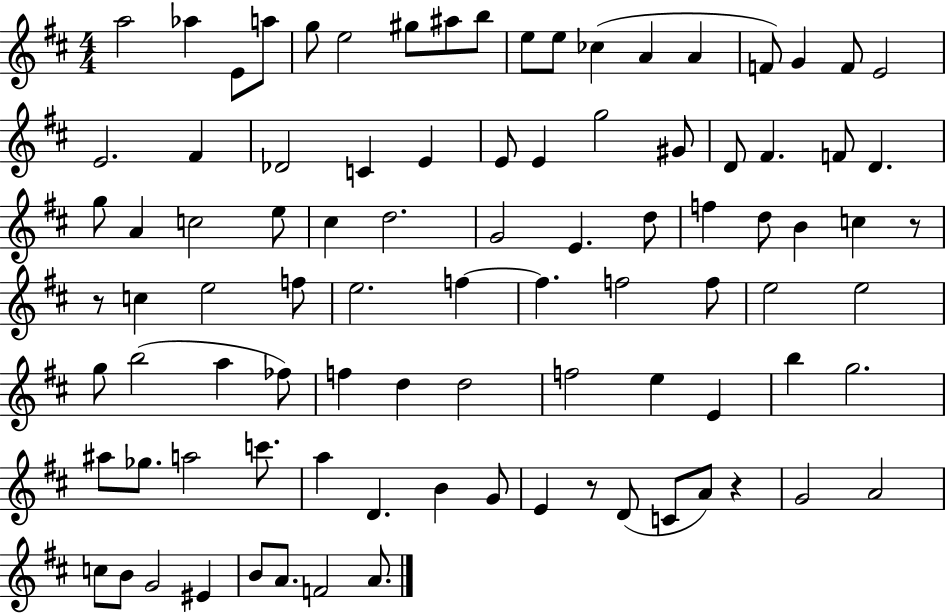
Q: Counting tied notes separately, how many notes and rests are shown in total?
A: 92